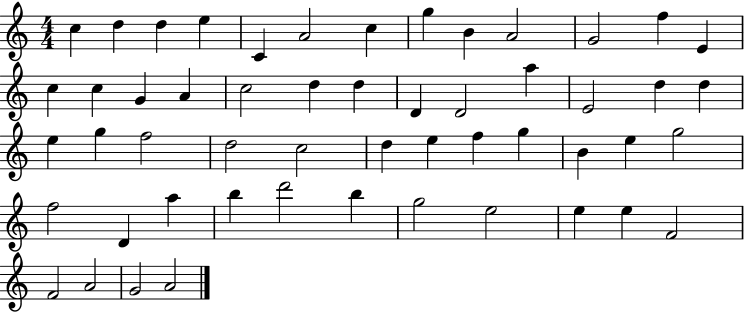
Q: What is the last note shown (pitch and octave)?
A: A4